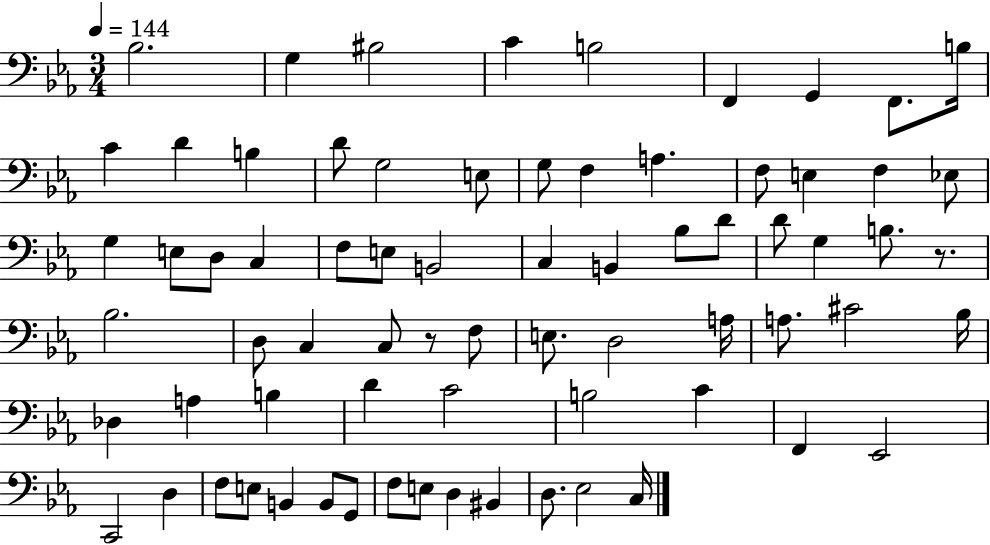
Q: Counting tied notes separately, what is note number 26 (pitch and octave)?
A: C3